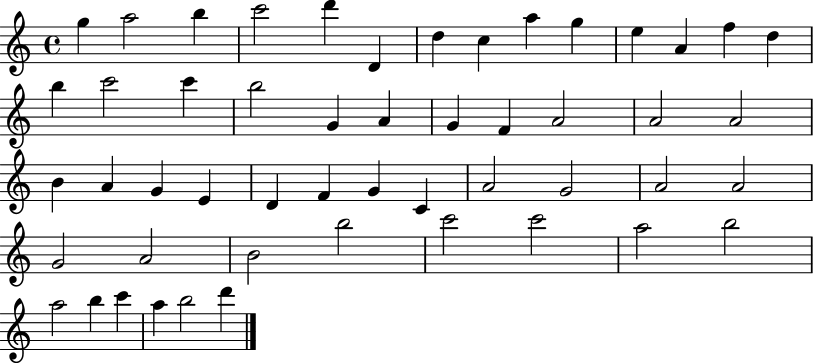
{
  \clef treble
  \time 4/4
  \defaultTimeSignature
  \key c \major
  g''4 a''2 b''4 | c'''2 d'''4 d'4 | d''4 c''4 a''4 g''4 | e''4 a'4 f''4 d''4 | \break b''4 c'''2 c'''4 | b''2 g'4 a'4 | g'4 f'4 a'2 | a'2 a'2 | \break b'4 a'4 g'4 e'4 | d'4 f'4 g'4 c'4 | a'2 g'2 | a'2 a'2 | \break g'2 a'2 | b'2 b''2 | c'''2 c'''2 | a''2 b''2 | \break a''2 b''4 c'''4 | a''4 b''2 d'''4 | \bar "|."
}